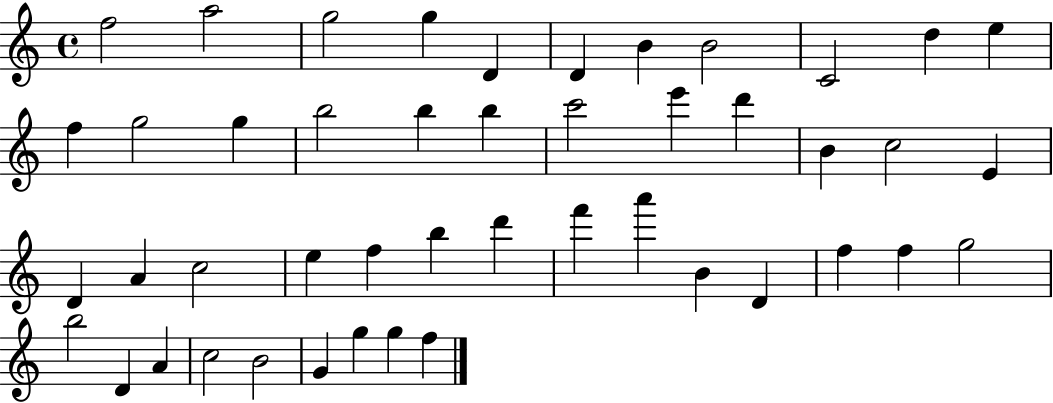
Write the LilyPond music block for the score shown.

{
  \clef treble
  \time 4/4
  \defaultTimeSignature
  \key c \major
  f''2 a''2 | g''2 g''4 d'4 | d'4 b'4 b'2 | c'2 d''4 e''4 | \break f''4 g''2 g''4 | b''2 b''4 b''4 | c'''2 e'''4 d'''4 | b'4 c''2 e'4 | \break d'4 a'4 c''2 | e''4 f''4 b''4 d'''4 | f'''4 a'''4 b'4 d'4 | f''4 f''4 g''2 | \break b''2 d'4 a'4 | c''2 b'2 | g'4 g''4 g''4 f''4 | \bar "|."
}